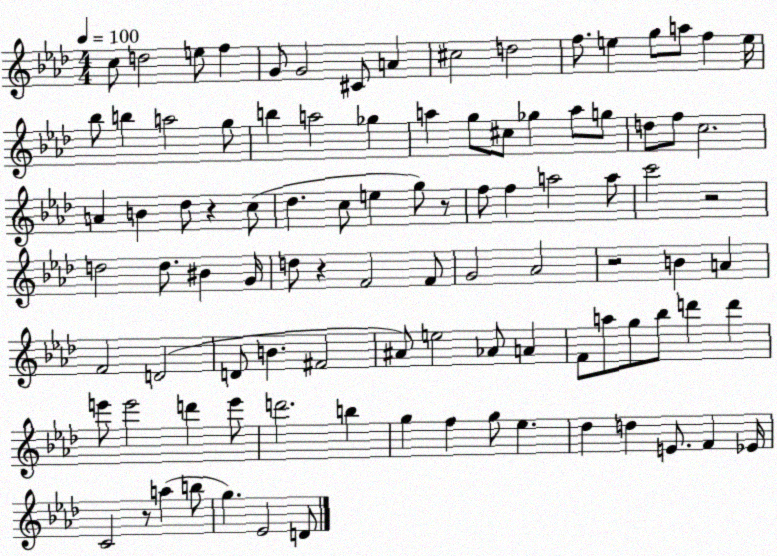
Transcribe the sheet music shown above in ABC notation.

X:1
T:
M:4/4
L:1/8
Q:1/4=100
K:Ab
c =d4 =e f2 | G G4 ^C =A2 | ^c4 =d4 | f3/2 =e2 g =a f2 =e/2 |
b =b2 =a4 g | =b2 =a4 _g2 | =a2 g ^c _g2 =a =g | =d f c6 |
=A2 =B2 d z2 (c | d3 c =e2 g) z | f f2 =a4 =a | c'4 z4 |
=d4 =d3/2 ^B2 G/2 | =d z2 F4 F | G4 A4 | z4 =B2 =A2 |
F4 (=D4 | =D =B3 ^F4 | ^A) =e4 _A =A2 | F =a g b =d'2 =d'2 |
=e' =e'4 =d'2 =e' | =d'6 =b2 | g2 f2 g e3 | d2 =d2 =E3/2 F2 _E/2 |
C4 z (=a2 =b | g3) E4 =D |]